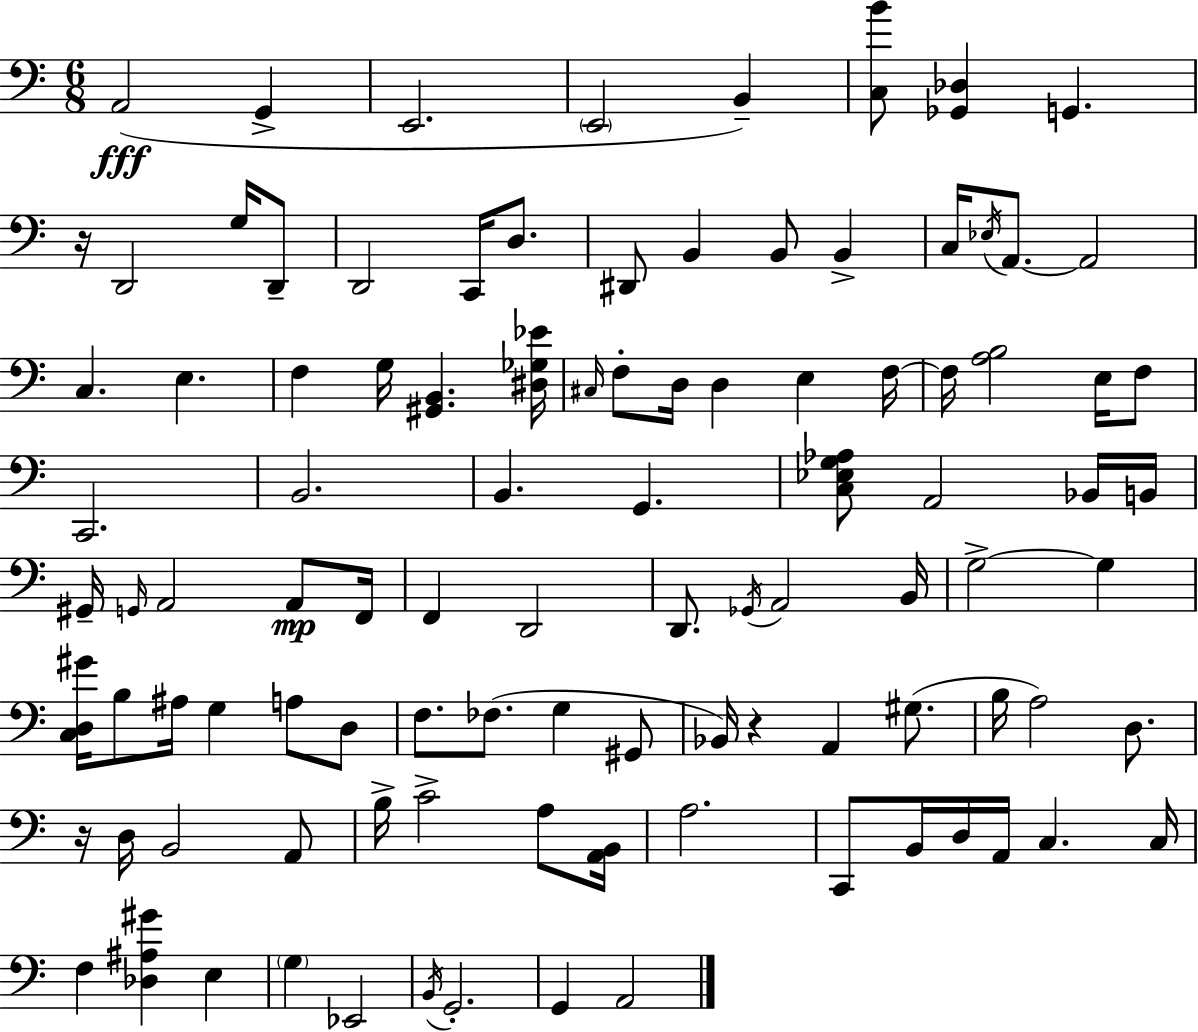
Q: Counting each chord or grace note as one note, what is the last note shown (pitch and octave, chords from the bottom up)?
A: A2